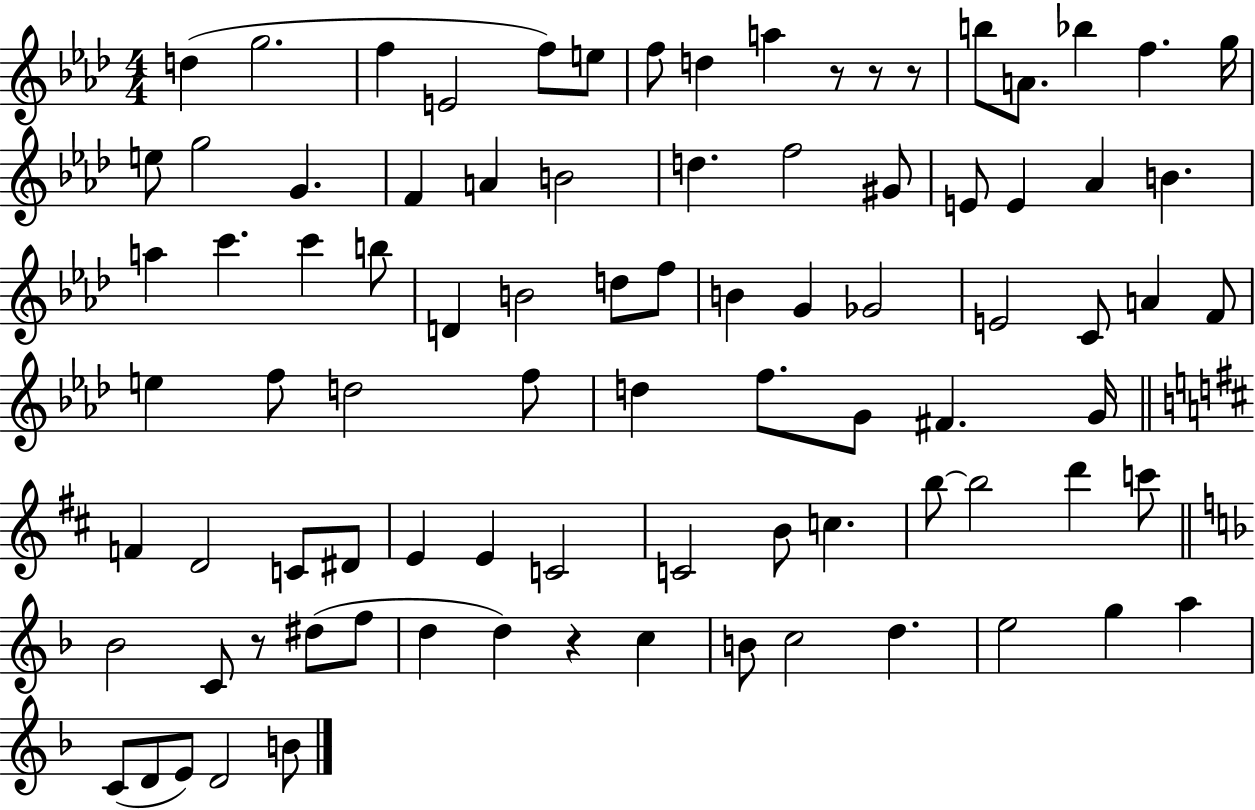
D5/q G5/h. F5/q E4/h F5/e E5/e F5/e D5/q A5/q R/e R/e R/e B5/e A4/e. Bb5/q F5/q. G5/s E5/e G5/h G4/q. F4/q A4/q B4/h D5/q. F5/h G#4/e E4/e E4/q Ab4/q B4/q. A5/q C6/q. C6/q B5/e D4/q B4/h D5/e F5/e B4/q G4/q Gb4/h E4/h C4/e A4/q F4/e E5/q F5/e D5/h F5/e D5/q F5/e. G4/e F#4/q. G4/s F4/q D4/h C4/e D#4/e E4/q E4/q C4/h C4/h B4/e C5/q. B5/e B5/h D6/q C6/e Bb4/h C4/e R/e D#5/e F5/e D5/q D5/q R/q C5/q B4/e C5/h D5/q. E5/h G5/q A5/q C4/e D4/e E4/e D4/h B4/e